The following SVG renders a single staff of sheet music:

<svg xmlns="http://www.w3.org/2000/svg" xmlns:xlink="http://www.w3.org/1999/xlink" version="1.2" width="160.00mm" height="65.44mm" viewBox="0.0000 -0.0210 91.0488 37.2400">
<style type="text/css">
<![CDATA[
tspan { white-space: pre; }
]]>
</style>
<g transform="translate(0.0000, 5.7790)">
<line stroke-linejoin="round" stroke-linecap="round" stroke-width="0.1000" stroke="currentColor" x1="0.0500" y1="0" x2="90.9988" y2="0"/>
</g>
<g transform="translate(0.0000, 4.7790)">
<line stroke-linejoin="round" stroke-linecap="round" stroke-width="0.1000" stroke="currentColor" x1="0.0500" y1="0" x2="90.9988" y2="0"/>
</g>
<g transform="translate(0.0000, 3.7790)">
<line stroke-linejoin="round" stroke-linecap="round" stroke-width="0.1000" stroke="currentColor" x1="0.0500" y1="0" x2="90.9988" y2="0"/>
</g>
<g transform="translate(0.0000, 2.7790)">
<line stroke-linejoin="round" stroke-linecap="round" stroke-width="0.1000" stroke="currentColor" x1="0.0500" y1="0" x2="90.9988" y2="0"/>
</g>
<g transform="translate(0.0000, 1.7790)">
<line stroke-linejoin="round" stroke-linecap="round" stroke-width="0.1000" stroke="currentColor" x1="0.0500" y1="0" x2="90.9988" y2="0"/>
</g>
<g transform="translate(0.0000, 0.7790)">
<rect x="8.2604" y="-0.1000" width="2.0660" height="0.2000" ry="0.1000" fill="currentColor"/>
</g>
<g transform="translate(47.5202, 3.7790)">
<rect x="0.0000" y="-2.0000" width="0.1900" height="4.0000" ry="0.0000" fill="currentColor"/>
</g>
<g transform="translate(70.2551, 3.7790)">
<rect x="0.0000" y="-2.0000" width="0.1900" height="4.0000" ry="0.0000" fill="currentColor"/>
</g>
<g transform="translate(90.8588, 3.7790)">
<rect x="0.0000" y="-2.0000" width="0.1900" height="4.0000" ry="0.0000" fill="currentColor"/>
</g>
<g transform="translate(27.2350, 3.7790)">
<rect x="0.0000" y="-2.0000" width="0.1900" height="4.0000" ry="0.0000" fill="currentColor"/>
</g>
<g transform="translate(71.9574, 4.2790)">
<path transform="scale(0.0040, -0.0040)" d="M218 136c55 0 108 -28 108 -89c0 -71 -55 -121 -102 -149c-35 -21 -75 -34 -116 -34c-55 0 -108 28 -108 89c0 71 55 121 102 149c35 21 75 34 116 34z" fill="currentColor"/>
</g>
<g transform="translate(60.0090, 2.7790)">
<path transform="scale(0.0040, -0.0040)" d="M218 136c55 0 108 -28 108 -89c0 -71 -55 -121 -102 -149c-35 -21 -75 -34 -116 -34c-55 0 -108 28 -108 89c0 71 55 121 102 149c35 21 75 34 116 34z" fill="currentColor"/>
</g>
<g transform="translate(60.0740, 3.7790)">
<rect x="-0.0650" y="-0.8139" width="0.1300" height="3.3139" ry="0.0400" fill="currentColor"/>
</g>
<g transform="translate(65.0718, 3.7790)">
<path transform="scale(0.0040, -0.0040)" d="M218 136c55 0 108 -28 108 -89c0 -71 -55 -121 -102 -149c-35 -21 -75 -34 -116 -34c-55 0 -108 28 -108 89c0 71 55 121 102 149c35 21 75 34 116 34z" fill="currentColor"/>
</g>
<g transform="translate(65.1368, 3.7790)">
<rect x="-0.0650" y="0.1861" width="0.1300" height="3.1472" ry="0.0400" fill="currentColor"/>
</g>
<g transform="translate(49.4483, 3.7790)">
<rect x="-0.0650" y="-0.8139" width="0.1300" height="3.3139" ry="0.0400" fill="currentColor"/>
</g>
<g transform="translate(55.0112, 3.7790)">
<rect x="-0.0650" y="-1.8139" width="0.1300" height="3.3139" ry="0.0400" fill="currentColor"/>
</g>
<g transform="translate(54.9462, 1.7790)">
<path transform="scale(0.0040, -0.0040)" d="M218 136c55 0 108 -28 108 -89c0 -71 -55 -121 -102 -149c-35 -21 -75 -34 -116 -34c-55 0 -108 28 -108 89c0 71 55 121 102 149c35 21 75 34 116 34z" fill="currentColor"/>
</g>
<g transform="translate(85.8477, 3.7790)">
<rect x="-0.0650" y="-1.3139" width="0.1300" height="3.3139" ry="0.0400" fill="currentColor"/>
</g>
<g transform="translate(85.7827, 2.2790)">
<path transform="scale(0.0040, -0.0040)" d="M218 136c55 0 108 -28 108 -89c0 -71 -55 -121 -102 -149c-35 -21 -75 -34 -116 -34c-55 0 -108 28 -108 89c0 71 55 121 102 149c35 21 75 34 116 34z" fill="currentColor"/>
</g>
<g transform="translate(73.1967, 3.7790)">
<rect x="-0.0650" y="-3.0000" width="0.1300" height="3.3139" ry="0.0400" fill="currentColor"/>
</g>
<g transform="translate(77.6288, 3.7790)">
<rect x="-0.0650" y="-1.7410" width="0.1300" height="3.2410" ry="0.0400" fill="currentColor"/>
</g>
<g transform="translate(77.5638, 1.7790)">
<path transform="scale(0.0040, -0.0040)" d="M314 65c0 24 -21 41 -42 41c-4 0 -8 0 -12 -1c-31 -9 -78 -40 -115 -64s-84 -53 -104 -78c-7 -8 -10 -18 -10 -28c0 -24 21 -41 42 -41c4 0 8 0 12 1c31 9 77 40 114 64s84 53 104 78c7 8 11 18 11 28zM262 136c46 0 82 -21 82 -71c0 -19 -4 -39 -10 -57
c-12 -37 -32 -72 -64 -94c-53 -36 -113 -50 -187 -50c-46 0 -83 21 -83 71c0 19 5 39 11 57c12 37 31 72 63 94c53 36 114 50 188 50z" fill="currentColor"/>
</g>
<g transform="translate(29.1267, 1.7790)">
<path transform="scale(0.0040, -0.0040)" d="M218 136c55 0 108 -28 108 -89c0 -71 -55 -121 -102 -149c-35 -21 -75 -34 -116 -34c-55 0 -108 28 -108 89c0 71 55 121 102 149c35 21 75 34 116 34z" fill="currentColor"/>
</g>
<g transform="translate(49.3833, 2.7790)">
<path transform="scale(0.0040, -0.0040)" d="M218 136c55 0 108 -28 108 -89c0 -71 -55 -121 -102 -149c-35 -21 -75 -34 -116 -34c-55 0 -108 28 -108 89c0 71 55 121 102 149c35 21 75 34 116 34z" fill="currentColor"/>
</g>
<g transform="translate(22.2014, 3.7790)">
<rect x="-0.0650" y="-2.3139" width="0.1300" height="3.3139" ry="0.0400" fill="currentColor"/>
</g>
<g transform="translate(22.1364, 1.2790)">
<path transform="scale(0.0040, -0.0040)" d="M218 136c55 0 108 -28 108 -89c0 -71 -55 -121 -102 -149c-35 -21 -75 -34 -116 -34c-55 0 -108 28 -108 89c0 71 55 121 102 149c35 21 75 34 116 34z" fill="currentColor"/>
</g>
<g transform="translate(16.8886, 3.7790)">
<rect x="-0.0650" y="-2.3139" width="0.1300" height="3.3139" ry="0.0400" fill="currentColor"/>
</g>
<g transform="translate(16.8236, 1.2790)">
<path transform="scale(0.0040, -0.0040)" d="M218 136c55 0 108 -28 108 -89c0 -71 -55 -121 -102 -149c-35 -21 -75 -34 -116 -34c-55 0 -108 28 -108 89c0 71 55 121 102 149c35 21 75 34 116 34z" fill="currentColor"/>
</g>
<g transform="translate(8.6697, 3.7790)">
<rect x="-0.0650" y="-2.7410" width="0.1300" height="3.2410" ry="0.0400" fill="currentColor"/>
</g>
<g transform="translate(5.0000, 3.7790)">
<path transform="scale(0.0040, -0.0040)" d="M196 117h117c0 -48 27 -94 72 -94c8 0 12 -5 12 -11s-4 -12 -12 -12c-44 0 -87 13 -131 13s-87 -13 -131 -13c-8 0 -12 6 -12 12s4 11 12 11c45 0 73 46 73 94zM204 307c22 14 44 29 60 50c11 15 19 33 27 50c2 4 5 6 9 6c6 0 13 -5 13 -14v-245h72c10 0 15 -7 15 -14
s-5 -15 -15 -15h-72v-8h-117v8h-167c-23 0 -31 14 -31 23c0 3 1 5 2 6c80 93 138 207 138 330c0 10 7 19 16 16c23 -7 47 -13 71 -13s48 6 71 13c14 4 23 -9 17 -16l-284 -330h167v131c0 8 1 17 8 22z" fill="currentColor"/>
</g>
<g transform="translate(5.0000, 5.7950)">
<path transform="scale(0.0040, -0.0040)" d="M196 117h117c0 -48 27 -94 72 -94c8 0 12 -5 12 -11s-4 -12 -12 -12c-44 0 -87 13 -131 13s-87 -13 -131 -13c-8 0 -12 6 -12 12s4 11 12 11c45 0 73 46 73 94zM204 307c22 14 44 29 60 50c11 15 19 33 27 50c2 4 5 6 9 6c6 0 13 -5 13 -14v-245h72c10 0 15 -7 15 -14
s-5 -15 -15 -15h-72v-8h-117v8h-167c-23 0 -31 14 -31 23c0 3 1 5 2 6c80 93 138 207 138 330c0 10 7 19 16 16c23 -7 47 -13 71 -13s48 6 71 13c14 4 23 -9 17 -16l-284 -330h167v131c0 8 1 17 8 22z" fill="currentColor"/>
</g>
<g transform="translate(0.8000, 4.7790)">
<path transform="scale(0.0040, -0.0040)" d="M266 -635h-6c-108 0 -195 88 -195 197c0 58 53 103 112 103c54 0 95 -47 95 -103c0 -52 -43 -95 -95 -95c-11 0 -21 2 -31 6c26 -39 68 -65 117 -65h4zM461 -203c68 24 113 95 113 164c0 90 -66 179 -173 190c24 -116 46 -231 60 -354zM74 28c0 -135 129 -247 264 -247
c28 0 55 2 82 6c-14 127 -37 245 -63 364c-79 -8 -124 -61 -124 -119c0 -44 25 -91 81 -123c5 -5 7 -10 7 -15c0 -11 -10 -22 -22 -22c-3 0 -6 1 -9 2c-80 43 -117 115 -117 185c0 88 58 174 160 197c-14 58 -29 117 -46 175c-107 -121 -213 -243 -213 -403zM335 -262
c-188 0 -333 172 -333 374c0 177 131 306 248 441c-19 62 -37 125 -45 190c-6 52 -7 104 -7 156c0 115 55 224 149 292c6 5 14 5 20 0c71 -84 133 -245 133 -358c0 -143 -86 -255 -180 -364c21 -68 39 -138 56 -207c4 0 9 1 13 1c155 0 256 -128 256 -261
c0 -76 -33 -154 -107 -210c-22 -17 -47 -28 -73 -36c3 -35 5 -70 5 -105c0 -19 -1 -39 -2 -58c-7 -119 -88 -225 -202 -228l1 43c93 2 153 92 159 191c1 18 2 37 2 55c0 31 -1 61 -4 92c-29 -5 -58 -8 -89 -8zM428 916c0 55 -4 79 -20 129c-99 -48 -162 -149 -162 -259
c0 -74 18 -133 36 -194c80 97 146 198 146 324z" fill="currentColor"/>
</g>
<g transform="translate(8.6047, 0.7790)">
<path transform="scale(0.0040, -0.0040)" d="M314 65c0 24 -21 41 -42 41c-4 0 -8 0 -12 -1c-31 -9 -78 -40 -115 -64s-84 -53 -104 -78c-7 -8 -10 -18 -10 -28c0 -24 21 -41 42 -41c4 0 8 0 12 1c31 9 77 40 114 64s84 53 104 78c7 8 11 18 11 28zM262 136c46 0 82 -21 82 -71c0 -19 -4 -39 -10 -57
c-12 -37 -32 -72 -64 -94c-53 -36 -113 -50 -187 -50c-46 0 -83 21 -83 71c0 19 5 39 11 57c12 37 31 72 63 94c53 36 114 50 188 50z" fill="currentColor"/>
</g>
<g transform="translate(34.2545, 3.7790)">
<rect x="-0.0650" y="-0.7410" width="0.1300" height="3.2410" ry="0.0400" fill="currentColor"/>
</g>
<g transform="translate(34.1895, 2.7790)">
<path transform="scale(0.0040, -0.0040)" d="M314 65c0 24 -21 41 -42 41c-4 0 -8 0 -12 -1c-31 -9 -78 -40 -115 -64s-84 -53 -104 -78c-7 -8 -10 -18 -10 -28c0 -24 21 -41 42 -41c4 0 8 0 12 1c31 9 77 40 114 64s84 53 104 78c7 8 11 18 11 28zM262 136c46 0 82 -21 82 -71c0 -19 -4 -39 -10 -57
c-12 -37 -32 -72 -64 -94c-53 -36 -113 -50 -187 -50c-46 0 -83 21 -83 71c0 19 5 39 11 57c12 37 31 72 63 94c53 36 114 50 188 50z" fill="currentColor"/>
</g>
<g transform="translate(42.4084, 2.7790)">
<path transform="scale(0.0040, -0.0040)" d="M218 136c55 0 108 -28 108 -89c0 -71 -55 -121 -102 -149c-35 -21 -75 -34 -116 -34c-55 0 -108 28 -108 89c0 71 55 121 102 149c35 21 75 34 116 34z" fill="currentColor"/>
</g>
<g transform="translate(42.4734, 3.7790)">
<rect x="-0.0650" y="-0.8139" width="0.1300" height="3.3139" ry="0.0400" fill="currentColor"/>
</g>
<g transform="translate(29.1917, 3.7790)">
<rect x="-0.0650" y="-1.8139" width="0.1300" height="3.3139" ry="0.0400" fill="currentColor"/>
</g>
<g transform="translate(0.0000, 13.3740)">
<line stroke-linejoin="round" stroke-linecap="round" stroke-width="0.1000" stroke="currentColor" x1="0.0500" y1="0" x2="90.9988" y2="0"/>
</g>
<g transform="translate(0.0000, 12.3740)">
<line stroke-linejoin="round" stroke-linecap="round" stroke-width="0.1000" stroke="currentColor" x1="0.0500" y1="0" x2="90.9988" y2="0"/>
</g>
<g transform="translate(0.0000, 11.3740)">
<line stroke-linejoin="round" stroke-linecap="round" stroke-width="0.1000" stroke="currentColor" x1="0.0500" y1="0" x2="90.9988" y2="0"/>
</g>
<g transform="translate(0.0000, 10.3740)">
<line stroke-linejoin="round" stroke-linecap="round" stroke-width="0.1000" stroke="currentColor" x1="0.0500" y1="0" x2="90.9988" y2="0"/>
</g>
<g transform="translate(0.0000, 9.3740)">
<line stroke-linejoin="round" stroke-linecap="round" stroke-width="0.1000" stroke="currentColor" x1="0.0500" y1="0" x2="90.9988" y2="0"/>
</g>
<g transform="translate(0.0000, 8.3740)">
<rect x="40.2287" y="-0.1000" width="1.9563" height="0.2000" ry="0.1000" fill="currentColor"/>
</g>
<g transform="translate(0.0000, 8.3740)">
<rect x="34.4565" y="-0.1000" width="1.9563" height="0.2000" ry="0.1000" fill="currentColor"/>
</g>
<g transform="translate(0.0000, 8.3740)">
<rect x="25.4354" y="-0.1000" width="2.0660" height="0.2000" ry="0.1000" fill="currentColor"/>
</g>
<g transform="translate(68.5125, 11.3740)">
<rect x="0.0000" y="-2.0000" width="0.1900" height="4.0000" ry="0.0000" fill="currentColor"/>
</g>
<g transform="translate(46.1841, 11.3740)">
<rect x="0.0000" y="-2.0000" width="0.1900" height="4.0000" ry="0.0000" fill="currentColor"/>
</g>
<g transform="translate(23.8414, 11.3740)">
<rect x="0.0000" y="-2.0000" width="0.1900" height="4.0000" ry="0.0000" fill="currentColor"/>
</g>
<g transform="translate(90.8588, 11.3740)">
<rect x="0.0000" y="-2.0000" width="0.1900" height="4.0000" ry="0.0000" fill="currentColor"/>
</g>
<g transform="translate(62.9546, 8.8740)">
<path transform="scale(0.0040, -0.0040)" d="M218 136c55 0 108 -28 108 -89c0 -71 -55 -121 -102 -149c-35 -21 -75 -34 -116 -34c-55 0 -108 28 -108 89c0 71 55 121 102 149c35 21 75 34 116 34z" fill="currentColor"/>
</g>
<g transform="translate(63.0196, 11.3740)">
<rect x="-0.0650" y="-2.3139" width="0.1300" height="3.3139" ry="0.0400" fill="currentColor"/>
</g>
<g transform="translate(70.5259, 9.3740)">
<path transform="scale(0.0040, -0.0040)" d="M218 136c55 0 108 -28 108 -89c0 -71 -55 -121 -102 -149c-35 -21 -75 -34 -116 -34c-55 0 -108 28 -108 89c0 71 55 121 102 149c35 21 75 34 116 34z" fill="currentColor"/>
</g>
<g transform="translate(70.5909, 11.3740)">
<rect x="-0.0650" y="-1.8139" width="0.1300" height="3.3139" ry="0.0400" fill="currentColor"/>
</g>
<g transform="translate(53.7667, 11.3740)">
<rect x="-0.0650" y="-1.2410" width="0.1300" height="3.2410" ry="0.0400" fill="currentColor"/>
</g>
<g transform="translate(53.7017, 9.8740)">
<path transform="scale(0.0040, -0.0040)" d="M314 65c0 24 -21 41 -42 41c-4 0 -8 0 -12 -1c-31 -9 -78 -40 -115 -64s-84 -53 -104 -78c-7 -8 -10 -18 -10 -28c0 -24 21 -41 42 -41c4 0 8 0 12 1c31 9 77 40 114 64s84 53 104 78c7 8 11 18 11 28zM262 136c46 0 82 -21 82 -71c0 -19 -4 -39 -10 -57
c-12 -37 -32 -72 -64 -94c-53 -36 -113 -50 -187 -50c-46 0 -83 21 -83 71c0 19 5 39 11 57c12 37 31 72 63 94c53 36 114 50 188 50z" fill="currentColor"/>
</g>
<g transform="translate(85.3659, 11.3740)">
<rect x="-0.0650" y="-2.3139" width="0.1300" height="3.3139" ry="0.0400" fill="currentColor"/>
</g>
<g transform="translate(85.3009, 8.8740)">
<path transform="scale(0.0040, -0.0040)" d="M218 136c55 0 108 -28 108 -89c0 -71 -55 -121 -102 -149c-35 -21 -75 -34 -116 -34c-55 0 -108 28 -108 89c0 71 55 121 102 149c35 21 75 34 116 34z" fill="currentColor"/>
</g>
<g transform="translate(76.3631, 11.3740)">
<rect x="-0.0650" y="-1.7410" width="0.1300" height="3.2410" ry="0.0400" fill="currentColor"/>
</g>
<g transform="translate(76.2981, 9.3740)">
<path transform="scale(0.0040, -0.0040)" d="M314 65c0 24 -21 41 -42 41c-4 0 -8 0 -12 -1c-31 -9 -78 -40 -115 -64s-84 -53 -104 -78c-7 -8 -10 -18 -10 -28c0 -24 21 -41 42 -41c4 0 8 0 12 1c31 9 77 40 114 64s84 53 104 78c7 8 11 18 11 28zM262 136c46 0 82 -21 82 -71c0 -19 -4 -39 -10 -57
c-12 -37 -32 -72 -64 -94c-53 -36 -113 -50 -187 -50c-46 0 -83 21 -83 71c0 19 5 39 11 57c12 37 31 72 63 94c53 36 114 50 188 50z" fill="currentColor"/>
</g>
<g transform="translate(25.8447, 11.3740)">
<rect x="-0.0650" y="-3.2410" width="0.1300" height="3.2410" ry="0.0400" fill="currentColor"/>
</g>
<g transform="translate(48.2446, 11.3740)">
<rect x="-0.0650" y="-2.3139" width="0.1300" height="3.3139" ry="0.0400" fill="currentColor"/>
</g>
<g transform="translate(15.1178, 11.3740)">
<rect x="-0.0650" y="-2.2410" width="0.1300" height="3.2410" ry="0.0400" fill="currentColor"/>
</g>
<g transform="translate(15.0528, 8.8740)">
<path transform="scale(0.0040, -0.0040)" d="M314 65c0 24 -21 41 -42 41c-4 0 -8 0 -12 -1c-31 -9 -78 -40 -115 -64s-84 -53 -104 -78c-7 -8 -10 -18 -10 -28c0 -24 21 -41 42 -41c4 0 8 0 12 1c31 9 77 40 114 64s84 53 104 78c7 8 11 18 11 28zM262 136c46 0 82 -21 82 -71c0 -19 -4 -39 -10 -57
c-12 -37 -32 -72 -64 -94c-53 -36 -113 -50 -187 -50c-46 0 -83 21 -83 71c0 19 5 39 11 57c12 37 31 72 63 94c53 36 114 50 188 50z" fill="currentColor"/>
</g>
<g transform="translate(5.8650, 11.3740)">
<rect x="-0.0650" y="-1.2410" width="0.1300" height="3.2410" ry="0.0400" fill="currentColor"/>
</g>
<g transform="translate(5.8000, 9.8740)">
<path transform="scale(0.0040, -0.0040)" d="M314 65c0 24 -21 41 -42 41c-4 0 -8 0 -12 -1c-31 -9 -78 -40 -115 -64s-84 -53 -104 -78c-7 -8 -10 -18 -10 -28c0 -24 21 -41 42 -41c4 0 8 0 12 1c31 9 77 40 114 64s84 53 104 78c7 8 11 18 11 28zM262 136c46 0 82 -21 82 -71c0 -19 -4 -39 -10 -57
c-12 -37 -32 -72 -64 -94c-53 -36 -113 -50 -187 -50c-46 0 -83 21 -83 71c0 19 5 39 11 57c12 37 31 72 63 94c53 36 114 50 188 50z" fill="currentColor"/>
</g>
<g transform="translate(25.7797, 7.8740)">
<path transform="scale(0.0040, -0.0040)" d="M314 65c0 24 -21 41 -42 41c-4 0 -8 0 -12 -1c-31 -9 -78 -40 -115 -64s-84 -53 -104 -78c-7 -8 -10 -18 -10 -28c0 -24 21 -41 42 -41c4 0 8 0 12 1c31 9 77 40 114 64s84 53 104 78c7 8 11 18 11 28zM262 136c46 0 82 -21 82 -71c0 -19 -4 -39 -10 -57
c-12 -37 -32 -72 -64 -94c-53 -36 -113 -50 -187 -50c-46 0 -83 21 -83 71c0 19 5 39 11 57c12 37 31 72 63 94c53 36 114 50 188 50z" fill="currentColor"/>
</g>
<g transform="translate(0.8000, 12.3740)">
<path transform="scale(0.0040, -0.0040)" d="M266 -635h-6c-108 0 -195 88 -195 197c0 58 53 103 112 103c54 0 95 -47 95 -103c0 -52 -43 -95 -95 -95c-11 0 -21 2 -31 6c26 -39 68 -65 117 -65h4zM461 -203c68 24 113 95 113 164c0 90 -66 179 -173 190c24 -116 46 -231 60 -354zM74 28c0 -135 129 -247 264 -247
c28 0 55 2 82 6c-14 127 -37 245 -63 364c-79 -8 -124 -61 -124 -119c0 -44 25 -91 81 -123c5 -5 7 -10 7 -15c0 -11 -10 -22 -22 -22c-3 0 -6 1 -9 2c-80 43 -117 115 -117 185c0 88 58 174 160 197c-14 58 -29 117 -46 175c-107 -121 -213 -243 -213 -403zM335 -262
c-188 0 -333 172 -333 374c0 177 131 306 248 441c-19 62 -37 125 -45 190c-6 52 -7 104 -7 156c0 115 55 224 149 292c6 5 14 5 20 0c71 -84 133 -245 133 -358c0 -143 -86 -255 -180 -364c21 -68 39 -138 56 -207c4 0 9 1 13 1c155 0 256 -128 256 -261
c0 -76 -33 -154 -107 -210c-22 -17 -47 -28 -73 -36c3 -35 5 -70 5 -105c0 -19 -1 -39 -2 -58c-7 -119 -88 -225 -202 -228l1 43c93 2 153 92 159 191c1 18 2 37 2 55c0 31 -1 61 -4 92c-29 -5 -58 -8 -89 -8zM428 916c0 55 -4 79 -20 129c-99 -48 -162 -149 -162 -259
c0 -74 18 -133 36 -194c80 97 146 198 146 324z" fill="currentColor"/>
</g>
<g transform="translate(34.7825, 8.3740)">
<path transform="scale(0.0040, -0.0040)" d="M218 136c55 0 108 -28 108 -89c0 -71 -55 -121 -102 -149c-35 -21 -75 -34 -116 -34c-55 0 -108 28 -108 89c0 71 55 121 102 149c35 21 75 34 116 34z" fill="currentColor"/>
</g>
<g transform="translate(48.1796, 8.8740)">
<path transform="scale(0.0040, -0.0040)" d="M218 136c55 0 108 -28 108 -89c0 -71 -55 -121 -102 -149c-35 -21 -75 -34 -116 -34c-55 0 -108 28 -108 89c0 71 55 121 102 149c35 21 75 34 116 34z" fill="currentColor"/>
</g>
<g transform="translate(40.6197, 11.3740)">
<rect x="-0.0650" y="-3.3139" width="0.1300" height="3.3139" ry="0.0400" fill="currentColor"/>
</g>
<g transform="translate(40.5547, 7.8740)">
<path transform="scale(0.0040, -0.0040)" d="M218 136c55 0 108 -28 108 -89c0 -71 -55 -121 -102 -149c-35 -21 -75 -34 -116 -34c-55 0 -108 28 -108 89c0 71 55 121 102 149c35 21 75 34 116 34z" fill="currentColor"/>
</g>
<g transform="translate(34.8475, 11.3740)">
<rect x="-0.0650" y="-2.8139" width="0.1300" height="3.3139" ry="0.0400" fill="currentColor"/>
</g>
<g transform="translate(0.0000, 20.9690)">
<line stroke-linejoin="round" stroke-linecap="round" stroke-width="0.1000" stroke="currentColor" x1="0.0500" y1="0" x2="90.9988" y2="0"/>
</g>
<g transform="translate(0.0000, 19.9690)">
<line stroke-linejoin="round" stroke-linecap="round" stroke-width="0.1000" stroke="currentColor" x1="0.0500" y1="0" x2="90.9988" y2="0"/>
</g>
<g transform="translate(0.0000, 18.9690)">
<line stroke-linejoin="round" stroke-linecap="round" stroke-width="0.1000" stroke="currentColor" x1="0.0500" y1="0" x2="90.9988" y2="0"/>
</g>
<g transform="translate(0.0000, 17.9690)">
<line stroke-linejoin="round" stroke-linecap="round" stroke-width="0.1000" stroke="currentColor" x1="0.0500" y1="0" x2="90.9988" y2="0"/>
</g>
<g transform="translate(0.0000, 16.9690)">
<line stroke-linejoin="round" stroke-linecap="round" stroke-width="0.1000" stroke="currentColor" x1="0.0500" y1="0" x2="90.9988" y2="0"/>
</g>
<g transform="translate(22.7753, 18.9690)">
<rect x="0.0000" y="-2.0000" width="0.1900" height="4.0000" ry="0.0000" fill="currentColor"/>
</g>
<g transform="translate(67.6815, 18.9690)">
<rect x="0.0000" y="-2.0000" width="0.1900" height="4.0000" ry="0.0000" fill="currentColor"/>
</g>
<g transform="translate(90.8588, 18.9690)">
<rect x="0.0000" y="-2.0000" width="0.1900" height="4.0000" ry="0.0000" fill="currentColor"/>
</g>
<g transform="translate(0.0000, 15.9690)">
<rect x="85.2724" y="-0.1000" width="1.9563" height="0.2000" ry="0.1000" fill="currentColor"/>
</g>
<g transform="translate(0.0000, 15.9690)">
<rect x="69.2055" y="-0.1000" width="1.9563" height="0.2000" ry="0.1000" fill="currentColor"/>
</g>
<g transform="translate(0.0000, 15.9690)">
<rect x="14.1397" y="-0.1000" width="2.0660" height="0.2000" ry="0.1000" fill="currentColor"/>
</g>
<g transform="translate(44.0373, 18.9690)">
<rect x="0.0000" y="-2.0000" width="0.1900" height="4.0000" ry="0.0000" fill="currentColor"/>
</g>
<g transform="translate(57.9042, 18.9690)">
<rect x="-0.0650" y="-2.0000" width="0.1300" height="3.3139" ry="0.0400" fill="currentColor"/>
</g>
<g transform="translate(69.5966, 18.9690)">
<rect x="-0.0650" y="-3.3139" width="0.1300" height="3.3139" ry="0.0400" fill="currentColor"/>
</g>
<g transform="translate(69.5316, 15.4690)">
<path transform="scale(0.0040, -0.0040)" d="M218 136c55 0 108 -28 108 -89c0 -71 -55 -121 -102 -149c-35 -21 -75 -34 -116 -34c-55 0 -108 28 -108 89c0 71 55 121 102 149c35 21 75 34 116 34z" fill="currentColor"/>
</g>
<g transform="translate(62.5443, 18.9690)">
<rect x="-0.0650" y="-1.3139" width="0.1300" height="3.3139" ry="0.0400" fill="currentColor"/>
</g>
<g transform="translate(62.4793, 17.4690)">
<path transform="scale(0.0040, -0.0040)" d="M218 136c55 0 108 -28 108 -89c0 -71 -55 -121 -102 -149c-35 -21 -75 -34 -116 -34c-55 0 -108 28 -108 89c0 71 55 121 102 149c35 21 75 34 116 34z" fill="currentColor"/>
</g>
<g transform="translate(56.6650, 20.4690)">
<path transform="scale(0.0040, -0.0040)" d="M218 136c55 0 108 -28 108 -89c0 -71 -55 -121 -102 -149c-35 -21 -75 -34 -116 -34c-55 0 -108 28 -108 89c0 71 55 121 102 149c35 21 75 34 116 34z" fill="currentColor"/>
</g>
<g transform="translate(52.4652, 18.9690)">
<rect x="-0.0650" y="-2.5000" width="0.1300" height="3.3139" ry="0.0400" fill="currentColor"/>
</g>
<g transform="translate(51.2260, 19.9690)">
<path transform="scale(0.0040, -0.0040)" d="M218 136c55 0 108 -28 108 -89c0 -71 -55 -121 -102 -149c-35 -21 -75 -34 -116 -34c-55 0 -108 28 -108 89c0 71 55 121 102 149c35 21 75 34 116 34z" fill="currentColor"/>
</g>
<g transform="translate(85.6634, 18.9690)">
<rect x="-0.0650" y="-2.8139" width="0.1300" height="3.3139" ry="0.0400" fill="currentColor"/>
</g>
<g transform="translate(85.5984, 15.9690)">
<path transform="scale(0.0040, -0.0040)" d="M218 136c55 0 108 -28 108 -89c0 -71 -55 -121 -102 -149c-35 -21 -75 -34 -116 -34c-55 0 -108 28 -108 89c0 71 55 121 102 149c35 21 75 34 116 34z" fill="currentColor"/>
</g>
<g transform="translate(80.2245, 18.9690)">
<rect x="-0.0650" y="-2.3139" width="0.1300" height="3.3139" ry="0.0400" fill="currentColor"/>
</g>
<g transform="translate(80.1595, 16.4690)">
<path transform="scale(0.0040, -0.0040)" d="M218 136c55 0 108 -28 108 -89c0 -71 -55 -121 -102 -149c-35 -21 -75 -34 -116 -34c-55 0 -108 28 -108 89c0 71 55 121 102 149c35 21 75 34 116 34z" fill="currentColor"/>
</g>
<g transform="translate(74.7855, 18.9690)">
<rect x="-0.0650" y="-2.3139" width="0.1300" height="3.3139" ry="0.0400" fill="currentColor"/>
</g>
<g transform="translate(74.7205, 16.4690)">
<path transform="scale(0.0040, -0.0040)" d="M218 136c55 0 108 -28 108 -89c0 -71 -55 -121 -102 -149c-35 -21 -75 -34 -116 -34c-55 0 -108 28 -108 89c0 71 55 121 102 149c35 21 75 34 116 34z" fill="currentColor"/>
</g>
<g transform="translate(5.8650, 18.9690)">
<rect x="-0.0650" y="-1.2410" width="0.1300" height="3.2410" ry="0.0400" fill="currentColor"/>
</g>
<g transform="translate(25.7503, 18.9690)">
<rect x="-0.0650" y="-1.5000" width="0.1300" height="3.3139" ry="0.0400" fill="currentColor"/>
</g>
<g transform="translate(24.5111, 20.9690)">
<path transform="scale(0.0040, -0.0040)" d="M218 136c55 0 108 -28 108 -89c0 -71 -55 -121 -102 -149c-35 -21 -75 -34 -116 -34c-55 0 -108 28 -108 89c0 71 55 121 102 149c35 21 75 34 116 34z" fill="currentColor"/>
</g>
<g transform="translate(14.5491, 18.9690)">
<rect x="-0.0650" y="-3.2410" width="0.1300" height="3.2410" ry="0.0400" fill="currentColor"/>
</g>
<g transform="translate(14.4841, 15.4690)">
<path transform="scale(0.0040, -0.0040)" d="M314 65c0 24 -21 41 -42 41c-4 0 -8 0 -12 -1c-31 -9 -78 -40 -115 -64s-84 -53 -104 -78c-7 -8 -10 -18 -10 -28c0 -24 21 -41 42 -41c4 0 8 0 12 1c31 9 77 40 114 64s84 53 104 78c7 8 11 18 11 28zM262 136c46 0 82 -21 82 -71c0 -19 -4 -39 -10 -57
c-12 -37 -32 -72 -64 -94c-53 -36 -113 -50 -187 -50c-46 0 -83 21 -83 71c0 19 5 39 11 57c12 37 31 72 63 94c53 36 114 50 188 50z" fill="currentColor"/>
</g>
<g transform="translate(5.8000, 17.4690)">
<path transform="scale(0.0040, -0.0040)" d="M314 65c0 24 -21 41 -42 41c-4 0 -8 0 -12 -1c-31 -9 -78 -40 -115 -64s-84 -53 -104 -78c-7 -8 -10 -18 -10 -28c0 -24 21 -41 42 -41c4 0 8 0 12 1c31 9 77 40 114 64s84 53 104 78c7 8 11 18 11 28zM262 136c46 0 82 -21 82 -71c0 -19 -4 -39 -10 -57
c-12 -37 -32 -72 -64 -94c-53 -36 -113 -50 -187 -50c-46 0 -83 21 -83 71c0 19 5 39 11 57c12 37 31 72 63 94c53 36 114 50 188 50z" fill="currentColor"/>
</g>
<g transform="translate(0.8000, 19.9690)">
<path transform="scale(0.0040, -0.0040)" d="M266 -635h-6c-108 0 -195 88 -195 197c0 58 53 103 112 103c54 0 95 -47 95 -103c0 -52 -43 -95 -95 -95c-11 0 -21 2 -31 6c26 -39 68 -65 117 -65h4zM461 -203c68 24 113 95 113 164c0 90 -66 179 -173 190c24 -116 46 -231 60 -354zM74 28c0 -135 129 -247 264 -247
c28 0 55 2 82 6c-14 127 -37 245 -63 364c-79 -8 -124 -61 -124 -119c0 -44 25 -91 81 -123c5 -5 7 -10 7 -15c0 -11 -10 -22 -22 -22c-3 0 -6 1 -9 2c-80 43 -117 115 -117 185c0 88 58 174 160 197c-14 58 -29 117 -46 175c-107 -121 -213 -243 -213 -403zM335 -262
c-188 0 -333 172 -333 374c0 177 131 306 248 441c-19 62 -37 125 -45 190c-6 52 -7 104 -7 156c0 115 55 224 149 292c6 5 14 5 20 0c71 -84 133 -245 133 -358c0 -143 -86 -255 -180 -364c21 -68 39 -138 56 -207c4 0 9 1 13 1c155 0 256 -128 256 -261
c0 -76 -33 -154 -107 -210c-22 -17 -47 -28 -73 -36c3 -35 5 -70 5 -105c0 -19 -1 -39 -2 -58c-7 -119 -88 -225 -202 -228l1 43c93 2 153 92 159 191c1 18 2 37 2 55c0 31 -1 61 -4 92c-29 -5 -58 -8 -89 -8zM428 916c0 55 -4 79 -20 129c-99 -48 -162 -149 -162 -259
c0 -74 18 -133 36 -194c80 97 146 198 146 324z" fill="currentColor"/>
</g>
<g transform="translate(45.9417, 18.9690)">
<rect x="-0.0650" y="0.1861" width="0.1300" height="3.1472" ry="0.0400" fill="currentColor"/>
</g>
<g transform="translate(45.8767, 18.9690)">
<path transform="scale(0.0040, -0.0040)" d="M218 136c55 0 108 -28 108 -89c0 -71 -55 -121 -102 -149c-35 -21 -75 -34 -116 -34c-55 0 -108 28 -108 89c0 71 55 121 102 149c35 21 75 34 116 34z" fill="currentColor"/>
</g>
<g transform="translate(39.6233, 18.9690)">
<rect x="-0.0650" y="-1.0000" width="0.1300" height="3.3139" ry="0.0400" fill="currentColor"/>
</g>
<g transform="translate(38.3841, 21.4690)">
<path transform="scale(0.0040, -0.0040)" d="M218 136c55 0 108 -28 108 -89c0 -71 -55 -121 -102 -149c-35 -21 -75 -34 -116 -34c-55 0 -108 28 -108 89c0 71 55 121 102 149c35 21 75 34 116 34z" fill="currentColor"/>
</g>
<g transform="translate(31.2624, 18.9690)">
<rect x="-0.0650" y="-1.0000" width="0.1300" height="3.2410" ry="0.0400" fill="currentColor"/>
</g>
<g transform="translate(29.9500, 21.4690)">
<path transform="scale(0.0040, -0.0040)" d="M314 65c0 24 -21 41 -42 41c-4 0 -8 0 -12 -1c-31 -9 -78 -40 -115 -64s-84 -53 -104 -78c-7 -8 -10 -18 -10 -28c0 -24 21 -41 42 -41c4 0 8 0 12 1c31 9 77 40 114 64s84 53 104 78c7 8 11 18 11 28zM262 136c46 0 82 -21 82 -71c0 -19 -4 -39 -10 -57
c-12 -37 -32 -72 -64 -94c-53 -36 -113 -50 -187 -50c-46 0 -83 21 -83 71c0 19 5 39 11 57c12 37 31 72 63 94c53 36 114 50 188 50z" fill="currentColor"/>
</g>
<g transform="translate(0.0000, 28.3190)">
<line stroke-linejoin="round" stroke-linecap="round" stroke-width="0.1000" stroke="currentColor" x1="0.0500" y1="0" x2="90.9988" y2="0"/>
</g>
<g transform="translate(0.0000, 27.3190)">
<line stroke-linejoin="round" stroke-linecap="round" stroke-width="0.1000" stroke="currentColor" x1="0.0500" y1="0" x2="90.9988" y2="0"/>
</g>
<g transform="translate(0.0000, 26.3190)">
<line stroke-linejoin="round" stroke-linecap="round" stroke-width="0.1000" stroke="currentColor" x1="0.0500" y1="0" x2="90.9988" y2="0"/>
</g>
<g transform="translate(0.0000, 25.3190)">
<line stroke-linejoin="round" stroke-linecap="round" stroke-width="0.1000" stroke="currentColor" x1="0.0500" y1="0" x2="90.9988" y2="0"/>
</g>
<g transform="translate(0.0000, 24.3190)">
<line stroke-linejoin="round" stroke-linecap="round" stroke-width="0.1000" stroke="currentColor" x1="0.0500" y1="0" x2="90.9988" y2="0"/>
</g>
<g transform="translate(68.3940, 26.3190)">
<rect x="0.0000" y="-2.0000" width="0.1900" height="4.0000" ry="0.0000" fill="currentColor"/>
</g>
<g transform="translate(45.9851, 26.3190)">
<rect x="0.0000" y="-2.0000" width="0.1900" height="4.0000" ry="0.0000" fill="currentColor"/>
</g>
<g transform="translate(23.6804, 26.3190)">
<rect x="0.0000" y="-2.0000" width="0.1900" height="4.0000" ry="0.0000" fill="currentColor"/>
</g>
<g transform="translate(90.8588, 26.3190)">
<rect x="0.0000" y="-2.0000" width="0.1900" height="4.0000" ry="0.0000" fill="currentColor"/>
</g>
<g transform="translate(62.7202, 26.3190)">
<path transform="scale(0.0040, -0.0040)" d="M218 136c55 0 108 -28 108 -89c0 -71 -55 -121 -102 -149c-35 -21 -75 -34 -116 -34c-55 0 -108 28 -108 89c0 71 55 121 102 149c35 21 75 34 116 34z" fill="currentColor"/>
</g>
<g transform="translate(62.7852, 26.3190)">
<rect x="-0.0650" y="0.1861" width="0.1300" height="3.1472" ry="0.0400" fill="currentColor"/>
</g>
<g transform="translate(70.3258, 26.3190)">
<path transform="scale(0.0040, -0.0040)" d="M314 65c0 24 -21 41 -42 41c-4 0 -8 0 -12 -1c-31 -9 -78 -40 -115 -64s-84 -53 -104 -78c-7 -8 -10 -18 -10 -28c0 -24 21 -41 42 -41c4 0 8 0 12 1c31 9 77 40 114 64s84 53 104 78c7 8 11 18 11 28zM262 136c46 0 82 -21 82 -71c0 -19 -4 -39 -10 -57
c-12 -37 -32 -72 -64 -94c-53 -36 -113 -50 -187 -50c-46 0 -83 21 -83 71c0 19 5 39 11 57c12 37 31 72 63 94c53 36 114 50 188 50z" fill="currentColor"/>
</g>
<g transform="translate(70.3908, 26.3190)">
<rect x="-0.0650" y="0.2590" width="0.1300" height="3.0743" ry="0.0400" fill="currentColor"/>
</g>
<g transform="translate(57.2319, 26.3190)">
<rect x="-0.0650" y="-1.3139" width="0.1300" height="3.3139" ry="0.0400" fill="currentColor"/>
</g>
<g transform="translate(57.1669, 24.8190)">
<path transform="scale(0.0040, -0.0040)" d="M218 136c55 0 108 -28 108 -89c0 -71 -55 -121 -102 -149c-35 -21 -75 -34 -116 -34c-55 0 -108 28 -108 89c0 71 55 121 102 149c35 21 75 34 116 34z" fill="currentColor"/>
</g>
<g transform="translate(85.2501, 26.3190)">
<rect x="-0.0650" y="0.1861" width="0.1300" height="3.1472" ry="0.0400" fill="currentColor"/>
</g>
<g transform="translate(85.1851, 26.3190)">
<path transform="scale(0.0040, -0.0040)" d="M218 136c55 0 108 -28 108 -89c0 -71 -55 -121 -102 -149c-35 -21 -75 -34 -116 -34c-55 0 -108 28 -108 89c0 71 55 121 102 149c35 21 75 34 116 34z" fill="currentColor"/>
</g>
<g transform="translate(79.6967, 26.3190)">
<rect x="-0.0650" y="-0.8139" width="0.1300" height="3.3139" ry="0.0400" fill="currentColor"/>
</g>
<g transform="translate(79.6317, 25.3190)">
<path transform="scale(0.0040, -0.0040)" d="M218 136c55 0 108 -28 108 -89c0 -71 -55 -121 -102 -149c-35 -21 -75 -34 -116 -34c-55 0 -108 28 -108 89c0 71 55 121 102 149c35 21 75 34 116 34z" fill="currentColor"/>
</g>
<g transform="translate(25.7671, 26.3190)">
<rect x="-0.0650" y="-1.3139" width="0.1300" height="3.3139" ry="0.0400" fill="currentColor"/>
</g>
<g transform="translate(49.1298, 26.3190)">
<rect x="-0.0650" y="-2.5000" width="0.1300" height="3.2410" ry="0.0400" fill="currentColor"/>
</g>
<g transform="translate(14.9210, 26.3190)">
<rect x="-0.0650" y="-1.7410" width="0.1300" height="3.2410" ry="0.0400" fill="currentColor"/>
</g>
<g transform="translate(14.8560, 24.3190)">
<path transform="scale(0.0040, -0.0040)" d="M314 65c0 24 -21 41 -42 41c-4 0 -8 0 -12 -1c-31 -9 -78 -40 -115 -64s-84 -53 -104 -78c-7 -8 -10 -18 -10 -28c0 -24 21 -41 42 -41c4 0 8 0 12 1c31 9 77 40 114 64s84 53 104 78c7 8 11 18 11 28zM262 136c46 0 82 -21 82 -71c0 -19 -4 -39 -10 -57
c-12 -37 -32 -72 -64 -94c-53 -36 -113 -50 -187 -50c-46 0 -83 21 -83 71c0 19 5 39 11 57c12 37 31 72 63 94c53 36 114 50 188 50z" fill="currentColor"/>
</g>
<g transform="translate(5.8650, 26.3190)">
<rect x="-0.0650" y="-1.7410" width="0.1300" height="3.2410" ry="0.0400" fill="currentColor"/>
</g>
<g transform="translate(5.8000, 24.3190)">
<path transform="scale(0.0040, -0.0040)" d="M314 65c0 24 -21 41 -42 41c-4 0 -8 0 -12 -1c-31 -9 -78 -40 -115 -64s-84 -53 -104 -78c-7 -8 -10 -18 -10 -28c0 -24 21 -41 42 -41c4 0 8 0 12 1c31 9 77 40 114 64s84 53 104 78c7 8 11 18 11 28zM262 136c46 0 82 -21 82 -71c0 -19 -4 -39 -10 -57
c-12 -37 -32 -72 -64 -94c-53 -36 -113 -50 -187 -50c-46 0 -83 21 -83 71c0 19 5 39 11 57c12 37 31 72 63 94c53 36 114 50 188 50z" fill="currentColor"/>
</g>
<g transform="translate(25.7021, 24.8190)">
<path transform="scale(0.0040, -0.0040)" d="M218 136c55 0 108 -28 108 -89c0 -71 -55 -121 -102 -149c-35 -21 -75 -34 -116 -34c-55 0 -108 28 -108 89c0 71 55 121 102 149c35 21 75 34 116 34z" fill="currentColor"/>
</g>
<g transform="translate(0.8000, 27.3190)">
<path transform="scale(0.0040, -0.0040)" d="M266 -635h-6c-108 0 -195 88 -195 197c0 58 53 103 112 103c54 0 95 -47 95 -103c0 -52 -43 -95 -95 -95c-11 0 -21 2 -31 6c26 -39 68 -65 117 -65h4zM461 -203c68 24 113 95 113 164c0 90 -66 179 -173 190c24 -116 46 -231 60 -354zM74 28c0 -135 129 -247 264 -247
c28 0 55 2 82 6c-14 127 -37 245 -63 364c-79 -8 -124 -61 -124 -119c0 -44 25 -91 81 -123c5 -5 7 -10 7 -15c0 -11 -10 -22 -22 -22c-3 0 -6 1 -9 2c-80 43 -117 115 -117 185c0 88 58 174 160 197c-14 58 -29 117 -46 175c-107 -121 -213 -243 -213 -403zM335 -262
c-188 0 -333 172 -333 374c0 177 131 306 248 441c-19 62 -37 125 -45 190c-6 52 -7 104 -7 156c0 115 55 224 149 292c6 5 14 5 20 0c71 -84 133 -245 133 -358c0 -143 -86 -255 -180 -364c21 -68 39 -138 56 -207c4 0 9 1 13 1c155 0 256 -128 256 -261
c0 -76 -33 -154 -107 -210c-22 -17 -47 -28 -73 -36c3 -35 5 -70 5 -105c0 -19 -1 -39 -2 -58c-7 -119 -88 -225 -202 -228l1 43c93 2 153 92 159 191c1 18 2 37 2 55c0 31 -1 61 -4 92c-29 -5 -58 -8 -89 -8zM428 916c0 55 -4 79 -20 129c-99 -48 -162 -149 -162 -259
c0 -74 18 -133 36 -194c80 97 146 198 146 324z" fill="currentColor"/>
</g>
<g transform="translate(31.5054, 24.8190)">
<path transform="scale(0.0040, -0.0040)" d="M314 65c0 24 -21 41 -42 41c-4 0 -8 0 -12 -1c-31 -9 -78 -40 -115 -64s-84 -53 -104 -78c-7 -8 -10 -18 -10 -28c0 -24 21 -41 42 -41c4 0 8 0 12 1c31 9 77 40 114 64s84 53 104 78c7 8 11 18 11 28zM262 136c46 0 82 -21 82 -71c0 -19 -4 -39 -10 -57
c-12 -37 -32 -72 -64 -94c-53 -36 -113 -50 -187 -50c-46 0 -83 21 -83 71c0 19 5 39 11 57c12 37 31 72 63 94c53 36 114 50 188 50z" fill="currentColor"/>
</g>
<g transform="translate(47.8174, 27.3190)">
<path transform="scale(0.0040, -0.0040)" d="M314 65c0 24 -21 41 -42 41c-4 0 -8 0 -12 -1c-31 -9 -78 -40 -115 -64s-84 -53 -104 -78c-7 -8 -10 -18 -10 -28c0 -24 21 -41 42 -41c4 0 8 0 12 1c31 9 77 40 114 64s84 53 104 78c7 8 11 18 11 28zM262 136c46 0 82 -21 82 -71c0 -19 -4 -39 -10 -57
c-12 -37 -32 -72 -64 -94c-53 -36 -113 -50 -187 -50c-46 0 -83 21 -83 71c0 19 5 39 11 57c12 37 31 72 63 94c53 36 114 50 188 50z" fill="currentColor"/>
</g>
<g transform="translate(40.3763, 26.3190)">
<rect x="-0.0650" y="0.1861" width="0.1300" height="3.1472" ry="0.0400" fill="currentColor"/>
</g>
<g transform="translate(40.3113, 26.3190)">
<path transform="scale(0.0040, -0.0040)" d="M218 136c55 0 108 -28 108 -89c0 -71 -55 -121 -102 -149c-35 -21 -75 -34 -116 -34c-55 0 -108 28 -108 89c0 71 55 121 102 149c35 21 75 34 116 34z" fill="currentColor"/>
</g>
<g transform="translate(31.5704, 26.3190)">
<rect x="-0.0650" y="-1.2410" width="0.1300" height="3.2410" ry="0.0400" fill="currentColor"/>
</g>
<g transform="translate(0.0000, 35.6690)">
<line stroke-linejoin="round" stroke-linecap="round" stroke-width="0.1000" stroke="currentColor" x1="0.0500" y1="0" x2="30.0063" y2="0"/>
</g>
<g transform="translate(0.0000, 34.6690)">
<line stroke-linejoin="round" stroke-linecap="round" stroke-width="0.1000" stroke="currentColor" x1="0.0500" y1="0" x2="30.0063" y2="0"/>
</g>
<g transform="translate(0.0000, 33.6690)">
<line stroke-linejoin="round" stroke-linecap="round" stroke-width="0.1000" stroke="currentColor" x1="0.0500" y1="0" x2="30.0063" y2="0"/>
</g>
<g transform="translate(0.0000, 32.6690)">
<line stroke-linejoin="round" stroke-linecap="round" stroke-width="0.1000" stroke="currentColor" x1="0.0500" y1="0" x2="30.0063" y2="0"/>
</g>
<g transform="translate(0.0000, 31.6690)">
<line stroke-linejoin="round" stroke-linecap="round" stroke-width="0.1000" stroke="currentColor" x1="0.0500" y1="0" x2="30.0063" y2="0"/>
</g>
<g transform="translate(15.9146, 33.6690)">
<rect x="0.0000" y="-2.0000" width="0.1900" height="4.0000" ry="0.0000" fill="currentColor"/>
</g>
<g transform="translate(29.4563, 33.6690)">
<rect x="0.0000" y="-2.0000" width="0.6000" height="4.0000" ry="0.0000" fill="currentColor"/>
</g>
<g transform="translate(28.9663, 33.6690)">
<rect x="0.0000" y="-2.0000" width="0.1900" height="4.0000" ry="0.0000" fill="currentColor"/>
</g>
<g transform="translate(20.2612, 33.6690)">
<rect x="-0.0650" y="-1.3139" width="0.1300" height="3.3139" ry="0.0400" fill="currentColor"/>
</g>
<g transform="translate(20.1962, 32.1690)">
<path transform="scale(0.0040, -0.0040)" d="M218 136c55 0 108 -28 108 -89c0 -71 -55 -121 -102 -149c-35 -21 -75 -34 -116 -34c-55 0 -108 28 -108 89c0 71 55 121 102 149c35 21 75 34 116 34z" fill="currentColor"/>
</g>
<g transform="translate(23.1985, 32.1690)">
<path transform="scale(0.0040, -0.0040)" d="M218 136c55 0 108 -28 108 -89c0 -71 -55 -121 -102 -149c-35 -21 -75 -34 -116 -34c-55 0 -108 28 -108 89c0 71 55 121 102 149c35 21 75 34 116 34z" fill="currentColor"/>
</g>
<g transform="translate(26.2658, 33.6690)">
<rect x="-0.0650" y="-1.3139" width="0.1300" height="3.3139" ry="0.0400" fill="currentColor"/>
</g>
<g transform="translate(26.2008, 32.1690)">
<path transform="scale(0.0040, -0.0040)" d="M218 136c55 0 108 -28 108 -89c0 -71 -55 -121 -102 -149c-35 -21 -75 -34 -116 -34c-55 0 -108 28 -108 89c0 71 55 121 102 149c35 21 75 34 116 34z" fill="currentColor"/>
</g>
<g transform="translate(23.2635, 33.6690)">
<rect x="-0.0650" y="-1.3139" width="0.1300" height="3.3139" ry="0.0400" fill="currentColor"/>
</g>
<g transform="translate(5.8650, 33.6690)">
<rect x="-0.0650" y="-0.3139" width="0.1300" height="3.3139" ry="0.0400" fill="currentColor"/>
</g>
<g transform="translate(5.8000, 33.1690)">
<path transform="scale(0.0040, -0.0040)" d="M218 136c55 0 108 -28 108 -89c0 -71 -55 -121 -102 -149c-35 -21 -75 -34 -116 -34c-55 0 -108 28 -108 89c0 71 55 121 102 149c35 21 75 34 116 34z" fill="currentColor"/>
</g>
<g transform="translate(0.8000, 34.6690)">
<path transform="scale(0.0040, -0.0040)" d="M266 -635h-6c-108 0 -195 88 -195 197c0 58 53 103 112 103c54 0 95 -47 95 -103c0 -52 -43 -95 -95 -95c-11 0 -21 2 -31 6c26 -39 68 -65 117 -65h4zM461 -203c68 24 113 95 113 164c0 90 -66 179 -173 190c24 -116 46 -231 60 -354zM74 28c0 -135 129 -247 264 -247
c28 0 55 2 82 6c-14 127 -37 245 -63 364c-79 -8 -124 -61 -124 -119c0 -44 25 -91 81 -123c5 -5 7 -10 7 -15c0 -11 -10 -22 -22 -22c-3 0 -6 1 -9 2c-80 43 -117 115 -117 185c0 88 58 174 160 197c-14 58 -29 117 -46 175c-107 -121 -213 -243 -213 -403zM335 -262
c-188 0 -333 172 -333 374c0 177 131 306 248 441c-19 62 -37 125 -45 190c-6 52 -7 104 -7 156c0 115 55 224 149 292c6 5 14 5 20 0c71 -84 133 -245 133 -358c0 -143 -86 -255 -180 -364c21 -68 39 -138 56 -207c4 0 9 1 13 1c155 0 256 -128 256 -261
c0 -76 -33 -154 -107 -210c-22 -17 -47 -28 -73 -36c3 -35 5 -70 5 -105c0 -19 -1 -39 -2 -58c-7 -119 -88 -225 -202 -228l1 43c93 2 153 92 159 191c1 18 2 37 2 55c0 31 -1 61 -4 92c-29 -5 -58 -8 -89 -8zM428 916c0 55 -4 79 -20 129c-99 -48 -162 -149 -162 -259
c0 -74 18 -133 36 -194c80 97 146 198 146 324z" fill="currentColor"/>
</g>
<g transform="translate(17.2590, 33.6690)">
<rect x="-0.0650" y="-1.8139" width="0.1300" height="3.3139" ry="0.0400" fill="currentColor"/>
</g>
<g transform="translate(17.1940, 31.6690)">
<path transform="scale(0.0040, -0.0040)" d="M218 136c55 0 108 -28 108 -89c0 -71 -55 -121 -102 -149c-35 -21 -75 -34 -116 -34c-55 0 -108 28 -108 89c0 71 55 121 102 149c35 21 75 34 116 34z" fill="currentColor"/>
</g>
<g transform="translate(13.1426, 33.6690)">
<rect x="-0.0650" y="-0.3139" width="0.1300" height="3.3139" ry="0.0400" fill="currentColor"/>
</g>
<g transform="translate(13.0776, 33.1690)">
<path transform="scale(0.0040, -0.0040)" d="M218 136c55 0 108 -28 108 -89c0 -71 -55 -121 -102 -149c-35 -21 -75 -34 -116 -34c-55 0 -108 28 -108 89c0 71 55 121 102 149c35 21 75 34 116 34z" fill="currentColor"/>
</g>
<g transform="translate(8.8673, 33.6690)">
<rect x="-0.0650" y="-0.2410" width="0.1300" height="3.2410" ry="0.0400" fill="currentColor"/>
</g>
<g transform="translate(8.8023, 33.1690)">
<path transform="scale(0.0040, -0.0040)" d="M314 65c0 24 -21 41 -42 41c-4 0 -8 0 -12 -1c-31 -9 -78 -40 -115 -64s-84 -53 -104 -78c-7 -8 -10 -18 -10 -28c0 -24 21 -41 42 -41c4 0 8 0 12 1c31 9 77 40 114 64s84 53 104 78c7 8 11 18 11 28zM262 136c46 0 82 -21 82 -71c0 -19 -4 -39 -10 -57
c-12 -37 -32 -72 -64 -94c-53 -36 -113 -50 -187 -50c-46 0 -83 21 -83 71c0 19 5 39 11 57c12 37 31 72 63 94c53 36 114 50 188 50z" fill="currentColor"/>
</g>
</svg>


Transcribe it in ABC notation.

X:1
T:
M:4/4
L:1/8
K:C
a4 g2 g2 | f2 d4 d2 | d2 f2 d2 B2 | A2 f4 e2 |
e4 g4 | b4 a2 b2 | g2 e4 g2 | f2 f4 g2 |
e4 b4 | E2 D4 D2 | B2 G2 F2 e2 | b2 g2 g2 a2 |
f4 f4 | e2 e4 B2 | G4 e2 B2 | B4 d2 B2 |
c2 c4 c2 | f2 e2 e2 e2 |]